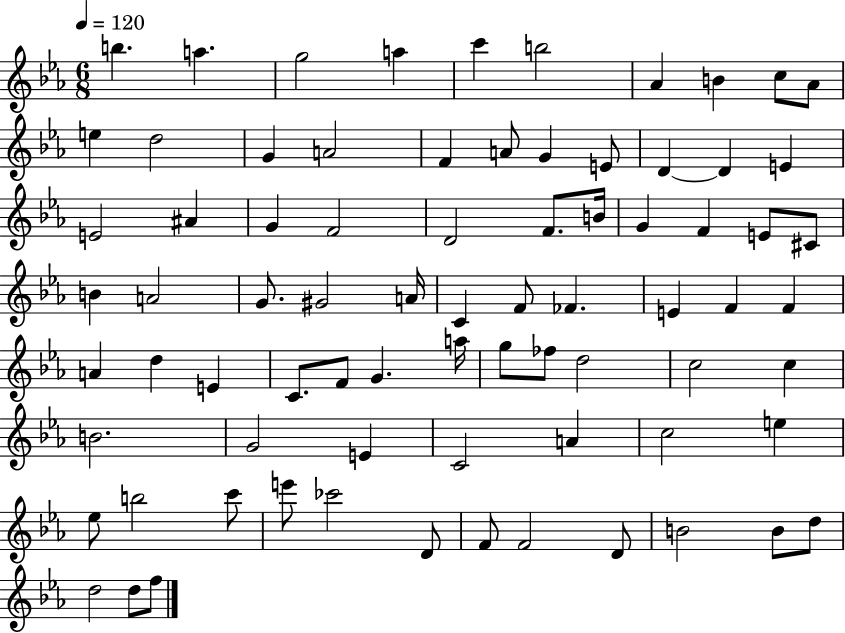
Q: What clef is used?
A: treble